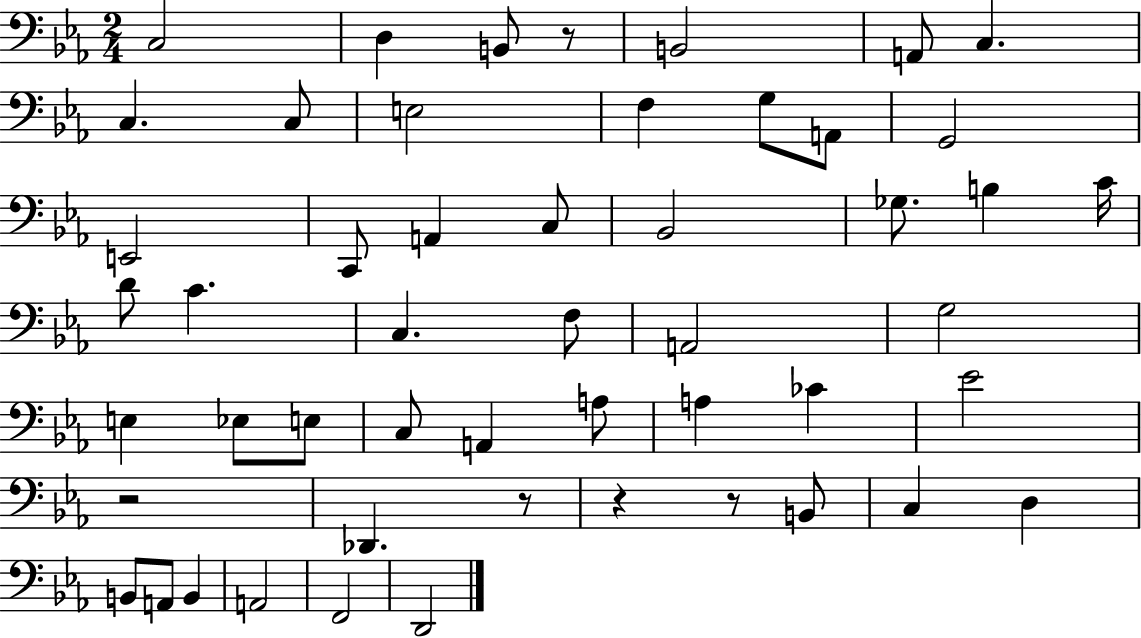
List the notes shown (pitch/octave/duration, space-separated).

C3/h D3/q B2/e R/e B2/h A2/e C3/q. C3/q. C3/e E3/h F3/q G3/e A2/e G2/h E2/h C2/e A2/q C3/e Bb2/h Gb3/e. B3/q C4/s D4/e C4/q. C3/q. F3/e A2/h G3/h E3/q Eb3/e E3/e C3/e A2/q A3/e A3/q Cb4/q Eb4/h R/h Db2/q. R/e R/q R/e B2/e C3/q D3/q B2/e A2/e B2/q A2/h F2/h D2/h